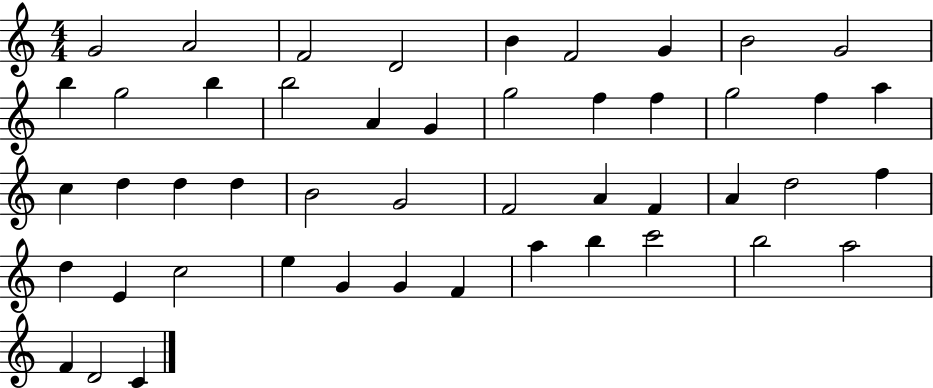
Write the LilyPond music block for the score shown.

{
  \clef treble
  \numericTimeSignature
  \time 4/4
  \key c \major
  g'2 a'2 | f'2 d'2 | b'4 f'2 g'4 | b'2 g'2 | \break b''4 g''2 b''4 | b''2 a'4 g'4 | g''2 f''4 f''4 | g''2 f''4 a''4 | \break c''4 d''4 d''4 d''4 | b'2 g'2 | f'2 a'4 f'4 | a'4 d''2 f''4 | \break d''4 e'4 c''2 | e''4 g'4 g'4 f'4 | a''4 b''4 c'''2 | b''2 a''2 | \break f'4 d'2 c'4 | \bar "|."
}